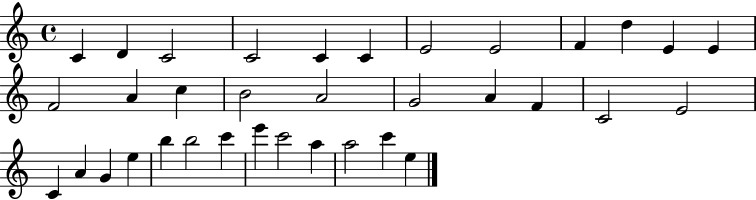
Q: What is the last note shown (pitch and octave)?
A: E5